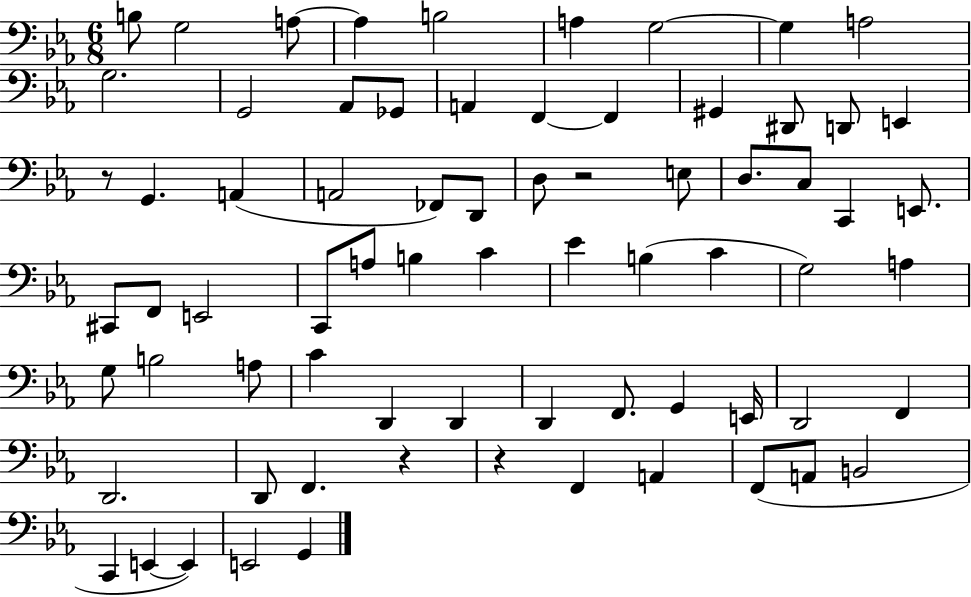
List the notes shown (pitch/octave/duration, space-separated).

B3/e G3/h A3/e A3/q B3/h A3/q G3/h G3/q A3/h G3/h. G2/h Ab2/e Gb2/e A2/q F2/q F2/q G#2/q D#2/e D2/e E2/q R/e G2/q. A2/q A2/h Fb2/e D2/e D3/e R/h E3/e D3/e. C3/e C2/q E2/e. C#2/e F2/e E2/h C2/e A3/e B3/q C4/q Eb4/q B3/q C4/q G3/h A3/q G3/e B3/h A3/e C4/q D2/q D2/q D2/q F2/e. G2/q E2/s D2/h F2/q D2/h. D2/e F2/q. R/q R/q F2/q A2/q F2/e A2/e B2/h C2/q E2/q E2/q E2/h G2/q